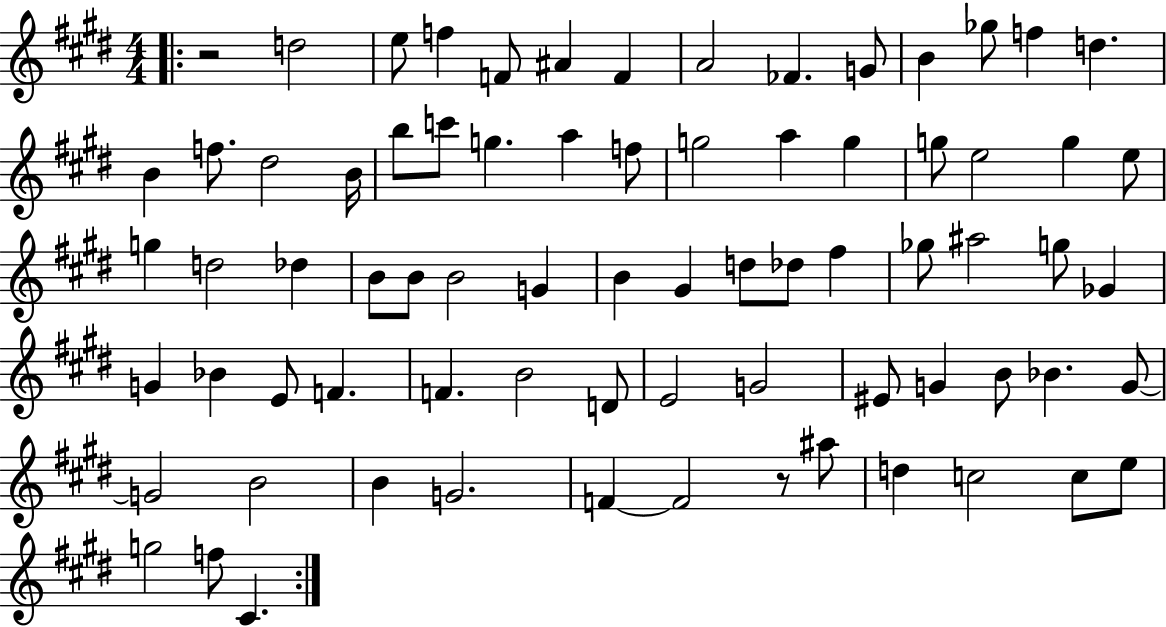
X:1
T:
M:4/4
L:1/8
K:E
|: z4 =d4 | e =f2 =F ^A2 =F2 | A4 _F3 =G | B2 _g =f2 =d3 |
B2 =f3/2 d4 B/2 | b =c' =g3 a2 =f | =g4 a2 =g2 | =g e4 =g2 e |
=g2 =d4 _d2 | B B B4 =G2 | B2 G2 =d _d f2 | _g ^a4 =g _G2 |
=G2 _B2 E =F3 | =F3 B4 =D | E4 =G4 | ^E =G2 B _B3 =G- |
=G4 B4 | B2 =G6 | =F2- =F4 z ^a | =d2 =c4 =c e |
=g4 =f C3 :|